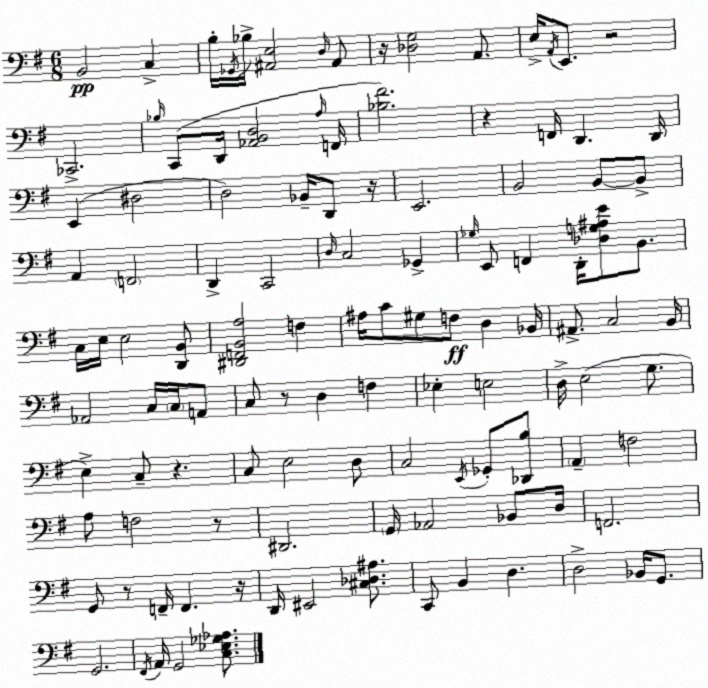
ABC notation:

X:1
T:
M:6/8
L:1/8
K:Em clef=bass
!pp!B,,4 !accent!C,2 | .B,/2 {/_G,,/2} !accent!_B,/2 [^A,,E,]4 {D,/2} ^A,, | z/2 [_D,G,]4 A,,3/2 | !accent!E,/2 {/A,,/2} E,,3/2 z4 |
!accent!_C,,6 | {_B,/2} (C,, D,,/2 [_A,,=B,,D,]4 {=A,/2} =F,,/2 | [_B,F]6) | z2 =F,,/2 D,,3 D,,/2 |
(E,,2 ^D,4 | D,4) !tenuto!_B,,/2 D,, z/2 | E,,6 | B,,4 B,,- !accent!B,, |
A,,2 =F,,4 | !accent!D,,2 C,,4 | {D,/2} C,4 !accent!_G,,2 | {_G,/2} E,, =F,,2 .D,,/2 [_D,=G,^A,E] B,,3/2 |
C,/2 E,/2 E,4 [D,,B,,] | [^D,,=F,,B,,A,]4 =F,2 | ^A,/2 C ^G, !ff!=F, D,2 _B,,/2 | !accent!^A,,3/2 C,4 B,,/2 |
_A,,4 C,/2 C,/2 =A,, | C, z D,2 =F,2 | ._E,2 =E,4 | !accent!D,/2 (E,4 G,3/2 |
!accent!E,2) !tenuto!C, z3 | C, E,4 D, | C,4 {/E,,/2} ._G,, [_D,,B,] | !tenuto!A,,2 =F,4 |
A, =F,4 z | ^D,,6 | G,,/2 _A,,4 _B,, D,/2 | =F,,6 |
G,, z !tenuto!=F,,/2 =F,,3 z/2 | D,,/2 ^E,,4 [^C,_D,^A,]3/2 | C,, B,,2 D,3 | !accent!D,4 _B,,/2 G,,3/2 |
G,,6 | {/F,,/2} A,,/2 G,,4 [C,_E,_G,_A,]3/2 |]